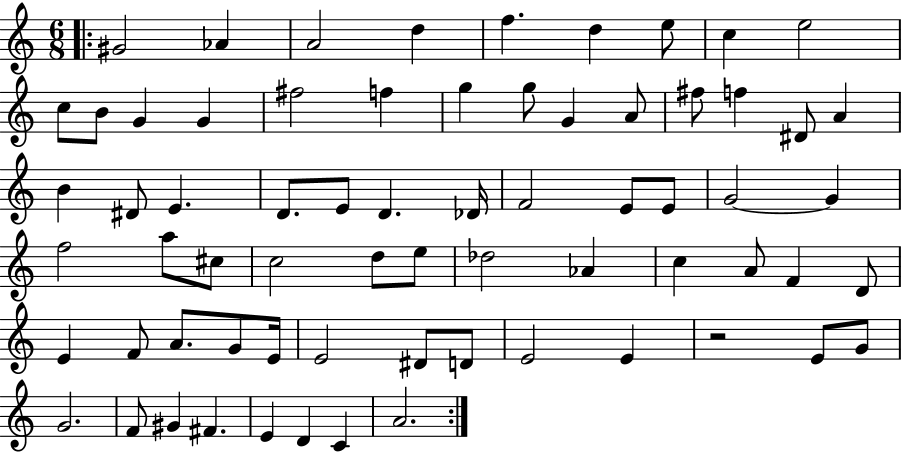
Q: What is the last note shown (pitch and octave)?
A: A4